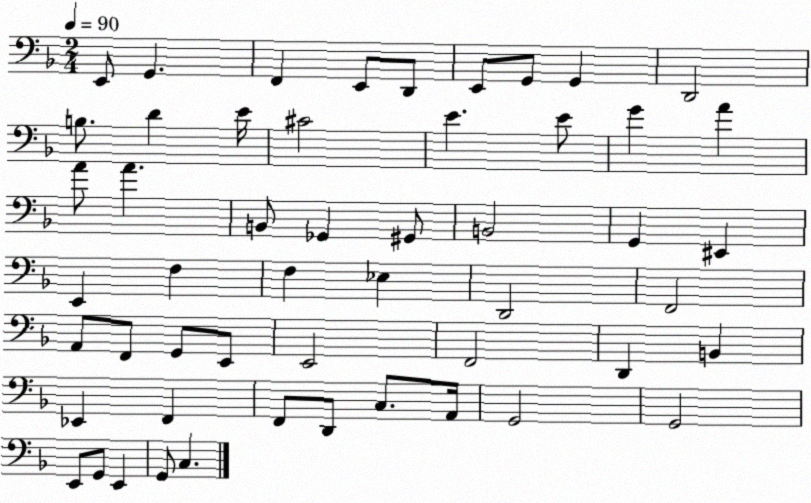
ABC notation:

X:1
T:
M:2/4
L:1/8
Q:1/4=90
K:F clef=bass
E,, G,,3 | F,,2 E,, D,, | E,, G,, G,,2 | D,,4 |
=B,3/2 D2 E/2 | ^C4 | E3 E | G2 A2 |
A A3 | =B,, _G,,2 ^G,, | =B,,4 | G,,2 ^E,,2 |
E,,2 F,2 | F,2 _E,2 | D,,4 | F,,4 |
A,, F,, G,, E,, | E,,4 | F,,4 | D,,2 =B,,2 |
_E,,2 F,,2 | F,, D,, C,3/2 A,,/2 | G,,4 | G,,4 |
E,, G,, E,,2 | G,, C,3 |]